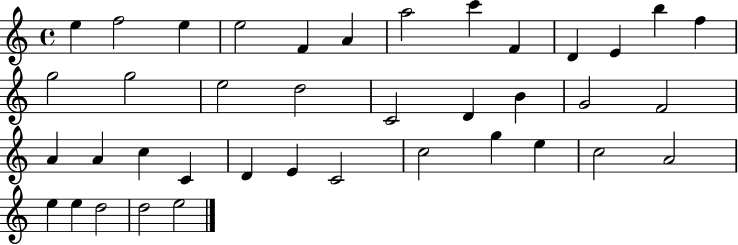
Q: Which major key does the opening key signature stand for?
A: C major